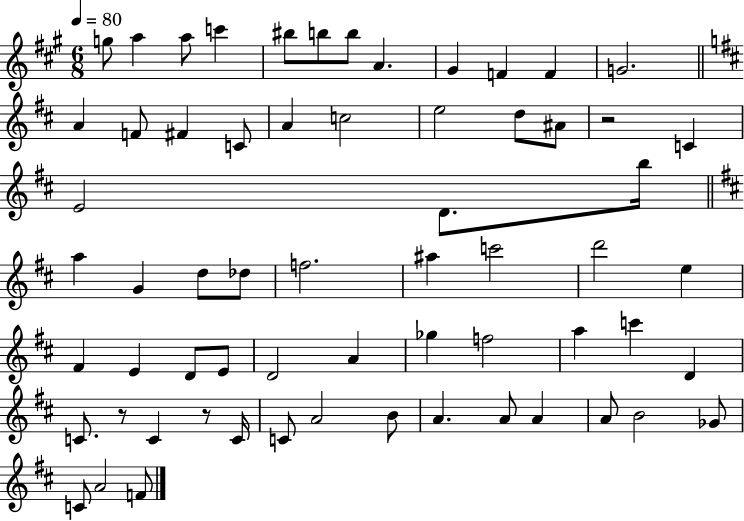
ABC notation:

X:1
T:
M:6/8
L:1/8
Q:1/4=80
K:A
=g a2 a =c'2 | ^b =b =b A3 | G2 =F2 =F2 | =G6 ||
K:D
A2 =F ^F2 =C | A2 =c4 | e4 d ^A | z4 =C2 |
E4 D3/2 b/2 ||
K:D
a2 G2 d _d | =f6 | ^a2 =c'4 | d'4 e2 |
F2 E2 D E | D4 A2 | _g2 =f4 | a2 =c'2 D2 |
=C3/2 z =C2 z =C/2 | =C A4 B | A3 A A2 | A B4 _G |
=C A4 =F |]